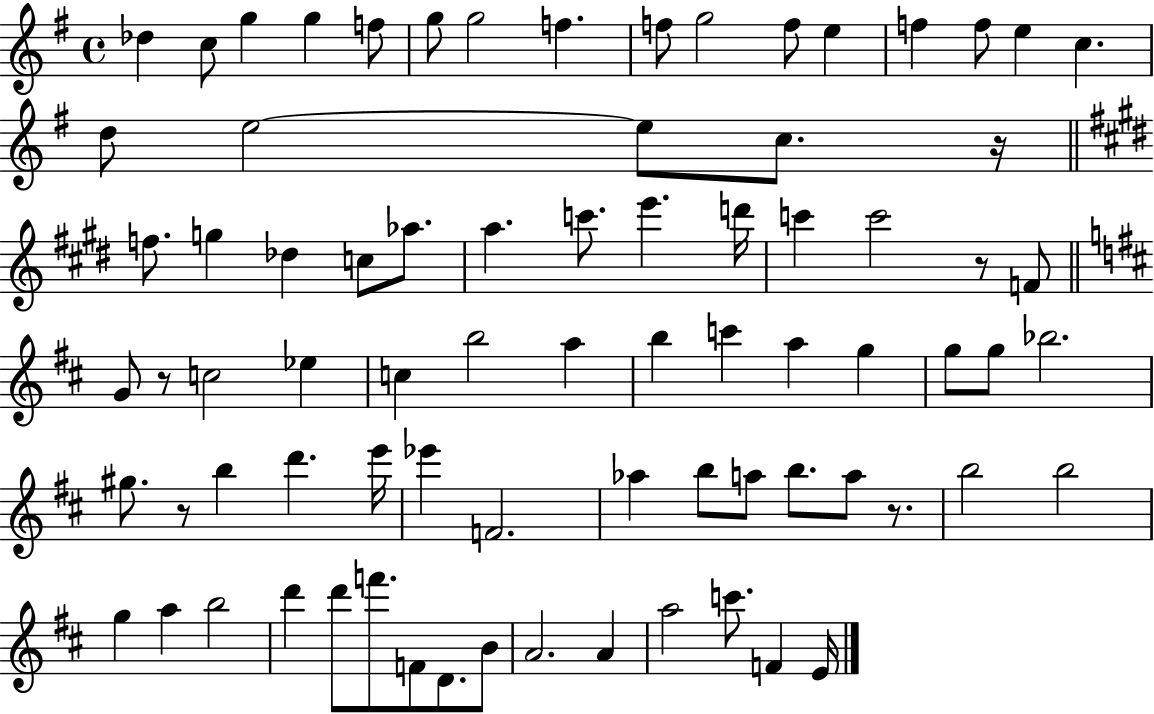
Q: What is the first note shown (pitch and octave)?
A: Db5